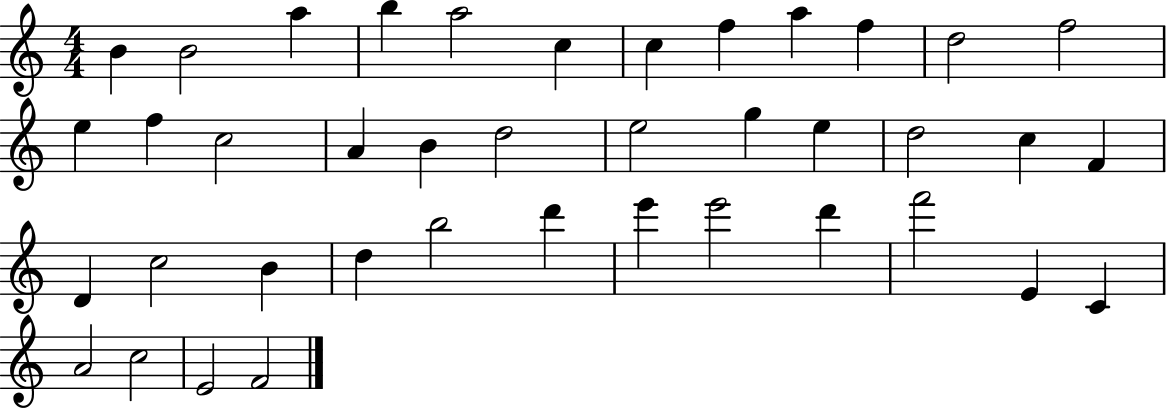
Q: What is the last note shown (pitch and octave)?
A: F4